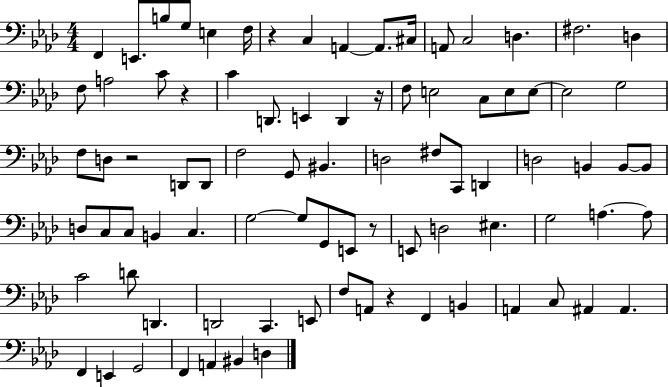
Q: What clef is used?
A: bass